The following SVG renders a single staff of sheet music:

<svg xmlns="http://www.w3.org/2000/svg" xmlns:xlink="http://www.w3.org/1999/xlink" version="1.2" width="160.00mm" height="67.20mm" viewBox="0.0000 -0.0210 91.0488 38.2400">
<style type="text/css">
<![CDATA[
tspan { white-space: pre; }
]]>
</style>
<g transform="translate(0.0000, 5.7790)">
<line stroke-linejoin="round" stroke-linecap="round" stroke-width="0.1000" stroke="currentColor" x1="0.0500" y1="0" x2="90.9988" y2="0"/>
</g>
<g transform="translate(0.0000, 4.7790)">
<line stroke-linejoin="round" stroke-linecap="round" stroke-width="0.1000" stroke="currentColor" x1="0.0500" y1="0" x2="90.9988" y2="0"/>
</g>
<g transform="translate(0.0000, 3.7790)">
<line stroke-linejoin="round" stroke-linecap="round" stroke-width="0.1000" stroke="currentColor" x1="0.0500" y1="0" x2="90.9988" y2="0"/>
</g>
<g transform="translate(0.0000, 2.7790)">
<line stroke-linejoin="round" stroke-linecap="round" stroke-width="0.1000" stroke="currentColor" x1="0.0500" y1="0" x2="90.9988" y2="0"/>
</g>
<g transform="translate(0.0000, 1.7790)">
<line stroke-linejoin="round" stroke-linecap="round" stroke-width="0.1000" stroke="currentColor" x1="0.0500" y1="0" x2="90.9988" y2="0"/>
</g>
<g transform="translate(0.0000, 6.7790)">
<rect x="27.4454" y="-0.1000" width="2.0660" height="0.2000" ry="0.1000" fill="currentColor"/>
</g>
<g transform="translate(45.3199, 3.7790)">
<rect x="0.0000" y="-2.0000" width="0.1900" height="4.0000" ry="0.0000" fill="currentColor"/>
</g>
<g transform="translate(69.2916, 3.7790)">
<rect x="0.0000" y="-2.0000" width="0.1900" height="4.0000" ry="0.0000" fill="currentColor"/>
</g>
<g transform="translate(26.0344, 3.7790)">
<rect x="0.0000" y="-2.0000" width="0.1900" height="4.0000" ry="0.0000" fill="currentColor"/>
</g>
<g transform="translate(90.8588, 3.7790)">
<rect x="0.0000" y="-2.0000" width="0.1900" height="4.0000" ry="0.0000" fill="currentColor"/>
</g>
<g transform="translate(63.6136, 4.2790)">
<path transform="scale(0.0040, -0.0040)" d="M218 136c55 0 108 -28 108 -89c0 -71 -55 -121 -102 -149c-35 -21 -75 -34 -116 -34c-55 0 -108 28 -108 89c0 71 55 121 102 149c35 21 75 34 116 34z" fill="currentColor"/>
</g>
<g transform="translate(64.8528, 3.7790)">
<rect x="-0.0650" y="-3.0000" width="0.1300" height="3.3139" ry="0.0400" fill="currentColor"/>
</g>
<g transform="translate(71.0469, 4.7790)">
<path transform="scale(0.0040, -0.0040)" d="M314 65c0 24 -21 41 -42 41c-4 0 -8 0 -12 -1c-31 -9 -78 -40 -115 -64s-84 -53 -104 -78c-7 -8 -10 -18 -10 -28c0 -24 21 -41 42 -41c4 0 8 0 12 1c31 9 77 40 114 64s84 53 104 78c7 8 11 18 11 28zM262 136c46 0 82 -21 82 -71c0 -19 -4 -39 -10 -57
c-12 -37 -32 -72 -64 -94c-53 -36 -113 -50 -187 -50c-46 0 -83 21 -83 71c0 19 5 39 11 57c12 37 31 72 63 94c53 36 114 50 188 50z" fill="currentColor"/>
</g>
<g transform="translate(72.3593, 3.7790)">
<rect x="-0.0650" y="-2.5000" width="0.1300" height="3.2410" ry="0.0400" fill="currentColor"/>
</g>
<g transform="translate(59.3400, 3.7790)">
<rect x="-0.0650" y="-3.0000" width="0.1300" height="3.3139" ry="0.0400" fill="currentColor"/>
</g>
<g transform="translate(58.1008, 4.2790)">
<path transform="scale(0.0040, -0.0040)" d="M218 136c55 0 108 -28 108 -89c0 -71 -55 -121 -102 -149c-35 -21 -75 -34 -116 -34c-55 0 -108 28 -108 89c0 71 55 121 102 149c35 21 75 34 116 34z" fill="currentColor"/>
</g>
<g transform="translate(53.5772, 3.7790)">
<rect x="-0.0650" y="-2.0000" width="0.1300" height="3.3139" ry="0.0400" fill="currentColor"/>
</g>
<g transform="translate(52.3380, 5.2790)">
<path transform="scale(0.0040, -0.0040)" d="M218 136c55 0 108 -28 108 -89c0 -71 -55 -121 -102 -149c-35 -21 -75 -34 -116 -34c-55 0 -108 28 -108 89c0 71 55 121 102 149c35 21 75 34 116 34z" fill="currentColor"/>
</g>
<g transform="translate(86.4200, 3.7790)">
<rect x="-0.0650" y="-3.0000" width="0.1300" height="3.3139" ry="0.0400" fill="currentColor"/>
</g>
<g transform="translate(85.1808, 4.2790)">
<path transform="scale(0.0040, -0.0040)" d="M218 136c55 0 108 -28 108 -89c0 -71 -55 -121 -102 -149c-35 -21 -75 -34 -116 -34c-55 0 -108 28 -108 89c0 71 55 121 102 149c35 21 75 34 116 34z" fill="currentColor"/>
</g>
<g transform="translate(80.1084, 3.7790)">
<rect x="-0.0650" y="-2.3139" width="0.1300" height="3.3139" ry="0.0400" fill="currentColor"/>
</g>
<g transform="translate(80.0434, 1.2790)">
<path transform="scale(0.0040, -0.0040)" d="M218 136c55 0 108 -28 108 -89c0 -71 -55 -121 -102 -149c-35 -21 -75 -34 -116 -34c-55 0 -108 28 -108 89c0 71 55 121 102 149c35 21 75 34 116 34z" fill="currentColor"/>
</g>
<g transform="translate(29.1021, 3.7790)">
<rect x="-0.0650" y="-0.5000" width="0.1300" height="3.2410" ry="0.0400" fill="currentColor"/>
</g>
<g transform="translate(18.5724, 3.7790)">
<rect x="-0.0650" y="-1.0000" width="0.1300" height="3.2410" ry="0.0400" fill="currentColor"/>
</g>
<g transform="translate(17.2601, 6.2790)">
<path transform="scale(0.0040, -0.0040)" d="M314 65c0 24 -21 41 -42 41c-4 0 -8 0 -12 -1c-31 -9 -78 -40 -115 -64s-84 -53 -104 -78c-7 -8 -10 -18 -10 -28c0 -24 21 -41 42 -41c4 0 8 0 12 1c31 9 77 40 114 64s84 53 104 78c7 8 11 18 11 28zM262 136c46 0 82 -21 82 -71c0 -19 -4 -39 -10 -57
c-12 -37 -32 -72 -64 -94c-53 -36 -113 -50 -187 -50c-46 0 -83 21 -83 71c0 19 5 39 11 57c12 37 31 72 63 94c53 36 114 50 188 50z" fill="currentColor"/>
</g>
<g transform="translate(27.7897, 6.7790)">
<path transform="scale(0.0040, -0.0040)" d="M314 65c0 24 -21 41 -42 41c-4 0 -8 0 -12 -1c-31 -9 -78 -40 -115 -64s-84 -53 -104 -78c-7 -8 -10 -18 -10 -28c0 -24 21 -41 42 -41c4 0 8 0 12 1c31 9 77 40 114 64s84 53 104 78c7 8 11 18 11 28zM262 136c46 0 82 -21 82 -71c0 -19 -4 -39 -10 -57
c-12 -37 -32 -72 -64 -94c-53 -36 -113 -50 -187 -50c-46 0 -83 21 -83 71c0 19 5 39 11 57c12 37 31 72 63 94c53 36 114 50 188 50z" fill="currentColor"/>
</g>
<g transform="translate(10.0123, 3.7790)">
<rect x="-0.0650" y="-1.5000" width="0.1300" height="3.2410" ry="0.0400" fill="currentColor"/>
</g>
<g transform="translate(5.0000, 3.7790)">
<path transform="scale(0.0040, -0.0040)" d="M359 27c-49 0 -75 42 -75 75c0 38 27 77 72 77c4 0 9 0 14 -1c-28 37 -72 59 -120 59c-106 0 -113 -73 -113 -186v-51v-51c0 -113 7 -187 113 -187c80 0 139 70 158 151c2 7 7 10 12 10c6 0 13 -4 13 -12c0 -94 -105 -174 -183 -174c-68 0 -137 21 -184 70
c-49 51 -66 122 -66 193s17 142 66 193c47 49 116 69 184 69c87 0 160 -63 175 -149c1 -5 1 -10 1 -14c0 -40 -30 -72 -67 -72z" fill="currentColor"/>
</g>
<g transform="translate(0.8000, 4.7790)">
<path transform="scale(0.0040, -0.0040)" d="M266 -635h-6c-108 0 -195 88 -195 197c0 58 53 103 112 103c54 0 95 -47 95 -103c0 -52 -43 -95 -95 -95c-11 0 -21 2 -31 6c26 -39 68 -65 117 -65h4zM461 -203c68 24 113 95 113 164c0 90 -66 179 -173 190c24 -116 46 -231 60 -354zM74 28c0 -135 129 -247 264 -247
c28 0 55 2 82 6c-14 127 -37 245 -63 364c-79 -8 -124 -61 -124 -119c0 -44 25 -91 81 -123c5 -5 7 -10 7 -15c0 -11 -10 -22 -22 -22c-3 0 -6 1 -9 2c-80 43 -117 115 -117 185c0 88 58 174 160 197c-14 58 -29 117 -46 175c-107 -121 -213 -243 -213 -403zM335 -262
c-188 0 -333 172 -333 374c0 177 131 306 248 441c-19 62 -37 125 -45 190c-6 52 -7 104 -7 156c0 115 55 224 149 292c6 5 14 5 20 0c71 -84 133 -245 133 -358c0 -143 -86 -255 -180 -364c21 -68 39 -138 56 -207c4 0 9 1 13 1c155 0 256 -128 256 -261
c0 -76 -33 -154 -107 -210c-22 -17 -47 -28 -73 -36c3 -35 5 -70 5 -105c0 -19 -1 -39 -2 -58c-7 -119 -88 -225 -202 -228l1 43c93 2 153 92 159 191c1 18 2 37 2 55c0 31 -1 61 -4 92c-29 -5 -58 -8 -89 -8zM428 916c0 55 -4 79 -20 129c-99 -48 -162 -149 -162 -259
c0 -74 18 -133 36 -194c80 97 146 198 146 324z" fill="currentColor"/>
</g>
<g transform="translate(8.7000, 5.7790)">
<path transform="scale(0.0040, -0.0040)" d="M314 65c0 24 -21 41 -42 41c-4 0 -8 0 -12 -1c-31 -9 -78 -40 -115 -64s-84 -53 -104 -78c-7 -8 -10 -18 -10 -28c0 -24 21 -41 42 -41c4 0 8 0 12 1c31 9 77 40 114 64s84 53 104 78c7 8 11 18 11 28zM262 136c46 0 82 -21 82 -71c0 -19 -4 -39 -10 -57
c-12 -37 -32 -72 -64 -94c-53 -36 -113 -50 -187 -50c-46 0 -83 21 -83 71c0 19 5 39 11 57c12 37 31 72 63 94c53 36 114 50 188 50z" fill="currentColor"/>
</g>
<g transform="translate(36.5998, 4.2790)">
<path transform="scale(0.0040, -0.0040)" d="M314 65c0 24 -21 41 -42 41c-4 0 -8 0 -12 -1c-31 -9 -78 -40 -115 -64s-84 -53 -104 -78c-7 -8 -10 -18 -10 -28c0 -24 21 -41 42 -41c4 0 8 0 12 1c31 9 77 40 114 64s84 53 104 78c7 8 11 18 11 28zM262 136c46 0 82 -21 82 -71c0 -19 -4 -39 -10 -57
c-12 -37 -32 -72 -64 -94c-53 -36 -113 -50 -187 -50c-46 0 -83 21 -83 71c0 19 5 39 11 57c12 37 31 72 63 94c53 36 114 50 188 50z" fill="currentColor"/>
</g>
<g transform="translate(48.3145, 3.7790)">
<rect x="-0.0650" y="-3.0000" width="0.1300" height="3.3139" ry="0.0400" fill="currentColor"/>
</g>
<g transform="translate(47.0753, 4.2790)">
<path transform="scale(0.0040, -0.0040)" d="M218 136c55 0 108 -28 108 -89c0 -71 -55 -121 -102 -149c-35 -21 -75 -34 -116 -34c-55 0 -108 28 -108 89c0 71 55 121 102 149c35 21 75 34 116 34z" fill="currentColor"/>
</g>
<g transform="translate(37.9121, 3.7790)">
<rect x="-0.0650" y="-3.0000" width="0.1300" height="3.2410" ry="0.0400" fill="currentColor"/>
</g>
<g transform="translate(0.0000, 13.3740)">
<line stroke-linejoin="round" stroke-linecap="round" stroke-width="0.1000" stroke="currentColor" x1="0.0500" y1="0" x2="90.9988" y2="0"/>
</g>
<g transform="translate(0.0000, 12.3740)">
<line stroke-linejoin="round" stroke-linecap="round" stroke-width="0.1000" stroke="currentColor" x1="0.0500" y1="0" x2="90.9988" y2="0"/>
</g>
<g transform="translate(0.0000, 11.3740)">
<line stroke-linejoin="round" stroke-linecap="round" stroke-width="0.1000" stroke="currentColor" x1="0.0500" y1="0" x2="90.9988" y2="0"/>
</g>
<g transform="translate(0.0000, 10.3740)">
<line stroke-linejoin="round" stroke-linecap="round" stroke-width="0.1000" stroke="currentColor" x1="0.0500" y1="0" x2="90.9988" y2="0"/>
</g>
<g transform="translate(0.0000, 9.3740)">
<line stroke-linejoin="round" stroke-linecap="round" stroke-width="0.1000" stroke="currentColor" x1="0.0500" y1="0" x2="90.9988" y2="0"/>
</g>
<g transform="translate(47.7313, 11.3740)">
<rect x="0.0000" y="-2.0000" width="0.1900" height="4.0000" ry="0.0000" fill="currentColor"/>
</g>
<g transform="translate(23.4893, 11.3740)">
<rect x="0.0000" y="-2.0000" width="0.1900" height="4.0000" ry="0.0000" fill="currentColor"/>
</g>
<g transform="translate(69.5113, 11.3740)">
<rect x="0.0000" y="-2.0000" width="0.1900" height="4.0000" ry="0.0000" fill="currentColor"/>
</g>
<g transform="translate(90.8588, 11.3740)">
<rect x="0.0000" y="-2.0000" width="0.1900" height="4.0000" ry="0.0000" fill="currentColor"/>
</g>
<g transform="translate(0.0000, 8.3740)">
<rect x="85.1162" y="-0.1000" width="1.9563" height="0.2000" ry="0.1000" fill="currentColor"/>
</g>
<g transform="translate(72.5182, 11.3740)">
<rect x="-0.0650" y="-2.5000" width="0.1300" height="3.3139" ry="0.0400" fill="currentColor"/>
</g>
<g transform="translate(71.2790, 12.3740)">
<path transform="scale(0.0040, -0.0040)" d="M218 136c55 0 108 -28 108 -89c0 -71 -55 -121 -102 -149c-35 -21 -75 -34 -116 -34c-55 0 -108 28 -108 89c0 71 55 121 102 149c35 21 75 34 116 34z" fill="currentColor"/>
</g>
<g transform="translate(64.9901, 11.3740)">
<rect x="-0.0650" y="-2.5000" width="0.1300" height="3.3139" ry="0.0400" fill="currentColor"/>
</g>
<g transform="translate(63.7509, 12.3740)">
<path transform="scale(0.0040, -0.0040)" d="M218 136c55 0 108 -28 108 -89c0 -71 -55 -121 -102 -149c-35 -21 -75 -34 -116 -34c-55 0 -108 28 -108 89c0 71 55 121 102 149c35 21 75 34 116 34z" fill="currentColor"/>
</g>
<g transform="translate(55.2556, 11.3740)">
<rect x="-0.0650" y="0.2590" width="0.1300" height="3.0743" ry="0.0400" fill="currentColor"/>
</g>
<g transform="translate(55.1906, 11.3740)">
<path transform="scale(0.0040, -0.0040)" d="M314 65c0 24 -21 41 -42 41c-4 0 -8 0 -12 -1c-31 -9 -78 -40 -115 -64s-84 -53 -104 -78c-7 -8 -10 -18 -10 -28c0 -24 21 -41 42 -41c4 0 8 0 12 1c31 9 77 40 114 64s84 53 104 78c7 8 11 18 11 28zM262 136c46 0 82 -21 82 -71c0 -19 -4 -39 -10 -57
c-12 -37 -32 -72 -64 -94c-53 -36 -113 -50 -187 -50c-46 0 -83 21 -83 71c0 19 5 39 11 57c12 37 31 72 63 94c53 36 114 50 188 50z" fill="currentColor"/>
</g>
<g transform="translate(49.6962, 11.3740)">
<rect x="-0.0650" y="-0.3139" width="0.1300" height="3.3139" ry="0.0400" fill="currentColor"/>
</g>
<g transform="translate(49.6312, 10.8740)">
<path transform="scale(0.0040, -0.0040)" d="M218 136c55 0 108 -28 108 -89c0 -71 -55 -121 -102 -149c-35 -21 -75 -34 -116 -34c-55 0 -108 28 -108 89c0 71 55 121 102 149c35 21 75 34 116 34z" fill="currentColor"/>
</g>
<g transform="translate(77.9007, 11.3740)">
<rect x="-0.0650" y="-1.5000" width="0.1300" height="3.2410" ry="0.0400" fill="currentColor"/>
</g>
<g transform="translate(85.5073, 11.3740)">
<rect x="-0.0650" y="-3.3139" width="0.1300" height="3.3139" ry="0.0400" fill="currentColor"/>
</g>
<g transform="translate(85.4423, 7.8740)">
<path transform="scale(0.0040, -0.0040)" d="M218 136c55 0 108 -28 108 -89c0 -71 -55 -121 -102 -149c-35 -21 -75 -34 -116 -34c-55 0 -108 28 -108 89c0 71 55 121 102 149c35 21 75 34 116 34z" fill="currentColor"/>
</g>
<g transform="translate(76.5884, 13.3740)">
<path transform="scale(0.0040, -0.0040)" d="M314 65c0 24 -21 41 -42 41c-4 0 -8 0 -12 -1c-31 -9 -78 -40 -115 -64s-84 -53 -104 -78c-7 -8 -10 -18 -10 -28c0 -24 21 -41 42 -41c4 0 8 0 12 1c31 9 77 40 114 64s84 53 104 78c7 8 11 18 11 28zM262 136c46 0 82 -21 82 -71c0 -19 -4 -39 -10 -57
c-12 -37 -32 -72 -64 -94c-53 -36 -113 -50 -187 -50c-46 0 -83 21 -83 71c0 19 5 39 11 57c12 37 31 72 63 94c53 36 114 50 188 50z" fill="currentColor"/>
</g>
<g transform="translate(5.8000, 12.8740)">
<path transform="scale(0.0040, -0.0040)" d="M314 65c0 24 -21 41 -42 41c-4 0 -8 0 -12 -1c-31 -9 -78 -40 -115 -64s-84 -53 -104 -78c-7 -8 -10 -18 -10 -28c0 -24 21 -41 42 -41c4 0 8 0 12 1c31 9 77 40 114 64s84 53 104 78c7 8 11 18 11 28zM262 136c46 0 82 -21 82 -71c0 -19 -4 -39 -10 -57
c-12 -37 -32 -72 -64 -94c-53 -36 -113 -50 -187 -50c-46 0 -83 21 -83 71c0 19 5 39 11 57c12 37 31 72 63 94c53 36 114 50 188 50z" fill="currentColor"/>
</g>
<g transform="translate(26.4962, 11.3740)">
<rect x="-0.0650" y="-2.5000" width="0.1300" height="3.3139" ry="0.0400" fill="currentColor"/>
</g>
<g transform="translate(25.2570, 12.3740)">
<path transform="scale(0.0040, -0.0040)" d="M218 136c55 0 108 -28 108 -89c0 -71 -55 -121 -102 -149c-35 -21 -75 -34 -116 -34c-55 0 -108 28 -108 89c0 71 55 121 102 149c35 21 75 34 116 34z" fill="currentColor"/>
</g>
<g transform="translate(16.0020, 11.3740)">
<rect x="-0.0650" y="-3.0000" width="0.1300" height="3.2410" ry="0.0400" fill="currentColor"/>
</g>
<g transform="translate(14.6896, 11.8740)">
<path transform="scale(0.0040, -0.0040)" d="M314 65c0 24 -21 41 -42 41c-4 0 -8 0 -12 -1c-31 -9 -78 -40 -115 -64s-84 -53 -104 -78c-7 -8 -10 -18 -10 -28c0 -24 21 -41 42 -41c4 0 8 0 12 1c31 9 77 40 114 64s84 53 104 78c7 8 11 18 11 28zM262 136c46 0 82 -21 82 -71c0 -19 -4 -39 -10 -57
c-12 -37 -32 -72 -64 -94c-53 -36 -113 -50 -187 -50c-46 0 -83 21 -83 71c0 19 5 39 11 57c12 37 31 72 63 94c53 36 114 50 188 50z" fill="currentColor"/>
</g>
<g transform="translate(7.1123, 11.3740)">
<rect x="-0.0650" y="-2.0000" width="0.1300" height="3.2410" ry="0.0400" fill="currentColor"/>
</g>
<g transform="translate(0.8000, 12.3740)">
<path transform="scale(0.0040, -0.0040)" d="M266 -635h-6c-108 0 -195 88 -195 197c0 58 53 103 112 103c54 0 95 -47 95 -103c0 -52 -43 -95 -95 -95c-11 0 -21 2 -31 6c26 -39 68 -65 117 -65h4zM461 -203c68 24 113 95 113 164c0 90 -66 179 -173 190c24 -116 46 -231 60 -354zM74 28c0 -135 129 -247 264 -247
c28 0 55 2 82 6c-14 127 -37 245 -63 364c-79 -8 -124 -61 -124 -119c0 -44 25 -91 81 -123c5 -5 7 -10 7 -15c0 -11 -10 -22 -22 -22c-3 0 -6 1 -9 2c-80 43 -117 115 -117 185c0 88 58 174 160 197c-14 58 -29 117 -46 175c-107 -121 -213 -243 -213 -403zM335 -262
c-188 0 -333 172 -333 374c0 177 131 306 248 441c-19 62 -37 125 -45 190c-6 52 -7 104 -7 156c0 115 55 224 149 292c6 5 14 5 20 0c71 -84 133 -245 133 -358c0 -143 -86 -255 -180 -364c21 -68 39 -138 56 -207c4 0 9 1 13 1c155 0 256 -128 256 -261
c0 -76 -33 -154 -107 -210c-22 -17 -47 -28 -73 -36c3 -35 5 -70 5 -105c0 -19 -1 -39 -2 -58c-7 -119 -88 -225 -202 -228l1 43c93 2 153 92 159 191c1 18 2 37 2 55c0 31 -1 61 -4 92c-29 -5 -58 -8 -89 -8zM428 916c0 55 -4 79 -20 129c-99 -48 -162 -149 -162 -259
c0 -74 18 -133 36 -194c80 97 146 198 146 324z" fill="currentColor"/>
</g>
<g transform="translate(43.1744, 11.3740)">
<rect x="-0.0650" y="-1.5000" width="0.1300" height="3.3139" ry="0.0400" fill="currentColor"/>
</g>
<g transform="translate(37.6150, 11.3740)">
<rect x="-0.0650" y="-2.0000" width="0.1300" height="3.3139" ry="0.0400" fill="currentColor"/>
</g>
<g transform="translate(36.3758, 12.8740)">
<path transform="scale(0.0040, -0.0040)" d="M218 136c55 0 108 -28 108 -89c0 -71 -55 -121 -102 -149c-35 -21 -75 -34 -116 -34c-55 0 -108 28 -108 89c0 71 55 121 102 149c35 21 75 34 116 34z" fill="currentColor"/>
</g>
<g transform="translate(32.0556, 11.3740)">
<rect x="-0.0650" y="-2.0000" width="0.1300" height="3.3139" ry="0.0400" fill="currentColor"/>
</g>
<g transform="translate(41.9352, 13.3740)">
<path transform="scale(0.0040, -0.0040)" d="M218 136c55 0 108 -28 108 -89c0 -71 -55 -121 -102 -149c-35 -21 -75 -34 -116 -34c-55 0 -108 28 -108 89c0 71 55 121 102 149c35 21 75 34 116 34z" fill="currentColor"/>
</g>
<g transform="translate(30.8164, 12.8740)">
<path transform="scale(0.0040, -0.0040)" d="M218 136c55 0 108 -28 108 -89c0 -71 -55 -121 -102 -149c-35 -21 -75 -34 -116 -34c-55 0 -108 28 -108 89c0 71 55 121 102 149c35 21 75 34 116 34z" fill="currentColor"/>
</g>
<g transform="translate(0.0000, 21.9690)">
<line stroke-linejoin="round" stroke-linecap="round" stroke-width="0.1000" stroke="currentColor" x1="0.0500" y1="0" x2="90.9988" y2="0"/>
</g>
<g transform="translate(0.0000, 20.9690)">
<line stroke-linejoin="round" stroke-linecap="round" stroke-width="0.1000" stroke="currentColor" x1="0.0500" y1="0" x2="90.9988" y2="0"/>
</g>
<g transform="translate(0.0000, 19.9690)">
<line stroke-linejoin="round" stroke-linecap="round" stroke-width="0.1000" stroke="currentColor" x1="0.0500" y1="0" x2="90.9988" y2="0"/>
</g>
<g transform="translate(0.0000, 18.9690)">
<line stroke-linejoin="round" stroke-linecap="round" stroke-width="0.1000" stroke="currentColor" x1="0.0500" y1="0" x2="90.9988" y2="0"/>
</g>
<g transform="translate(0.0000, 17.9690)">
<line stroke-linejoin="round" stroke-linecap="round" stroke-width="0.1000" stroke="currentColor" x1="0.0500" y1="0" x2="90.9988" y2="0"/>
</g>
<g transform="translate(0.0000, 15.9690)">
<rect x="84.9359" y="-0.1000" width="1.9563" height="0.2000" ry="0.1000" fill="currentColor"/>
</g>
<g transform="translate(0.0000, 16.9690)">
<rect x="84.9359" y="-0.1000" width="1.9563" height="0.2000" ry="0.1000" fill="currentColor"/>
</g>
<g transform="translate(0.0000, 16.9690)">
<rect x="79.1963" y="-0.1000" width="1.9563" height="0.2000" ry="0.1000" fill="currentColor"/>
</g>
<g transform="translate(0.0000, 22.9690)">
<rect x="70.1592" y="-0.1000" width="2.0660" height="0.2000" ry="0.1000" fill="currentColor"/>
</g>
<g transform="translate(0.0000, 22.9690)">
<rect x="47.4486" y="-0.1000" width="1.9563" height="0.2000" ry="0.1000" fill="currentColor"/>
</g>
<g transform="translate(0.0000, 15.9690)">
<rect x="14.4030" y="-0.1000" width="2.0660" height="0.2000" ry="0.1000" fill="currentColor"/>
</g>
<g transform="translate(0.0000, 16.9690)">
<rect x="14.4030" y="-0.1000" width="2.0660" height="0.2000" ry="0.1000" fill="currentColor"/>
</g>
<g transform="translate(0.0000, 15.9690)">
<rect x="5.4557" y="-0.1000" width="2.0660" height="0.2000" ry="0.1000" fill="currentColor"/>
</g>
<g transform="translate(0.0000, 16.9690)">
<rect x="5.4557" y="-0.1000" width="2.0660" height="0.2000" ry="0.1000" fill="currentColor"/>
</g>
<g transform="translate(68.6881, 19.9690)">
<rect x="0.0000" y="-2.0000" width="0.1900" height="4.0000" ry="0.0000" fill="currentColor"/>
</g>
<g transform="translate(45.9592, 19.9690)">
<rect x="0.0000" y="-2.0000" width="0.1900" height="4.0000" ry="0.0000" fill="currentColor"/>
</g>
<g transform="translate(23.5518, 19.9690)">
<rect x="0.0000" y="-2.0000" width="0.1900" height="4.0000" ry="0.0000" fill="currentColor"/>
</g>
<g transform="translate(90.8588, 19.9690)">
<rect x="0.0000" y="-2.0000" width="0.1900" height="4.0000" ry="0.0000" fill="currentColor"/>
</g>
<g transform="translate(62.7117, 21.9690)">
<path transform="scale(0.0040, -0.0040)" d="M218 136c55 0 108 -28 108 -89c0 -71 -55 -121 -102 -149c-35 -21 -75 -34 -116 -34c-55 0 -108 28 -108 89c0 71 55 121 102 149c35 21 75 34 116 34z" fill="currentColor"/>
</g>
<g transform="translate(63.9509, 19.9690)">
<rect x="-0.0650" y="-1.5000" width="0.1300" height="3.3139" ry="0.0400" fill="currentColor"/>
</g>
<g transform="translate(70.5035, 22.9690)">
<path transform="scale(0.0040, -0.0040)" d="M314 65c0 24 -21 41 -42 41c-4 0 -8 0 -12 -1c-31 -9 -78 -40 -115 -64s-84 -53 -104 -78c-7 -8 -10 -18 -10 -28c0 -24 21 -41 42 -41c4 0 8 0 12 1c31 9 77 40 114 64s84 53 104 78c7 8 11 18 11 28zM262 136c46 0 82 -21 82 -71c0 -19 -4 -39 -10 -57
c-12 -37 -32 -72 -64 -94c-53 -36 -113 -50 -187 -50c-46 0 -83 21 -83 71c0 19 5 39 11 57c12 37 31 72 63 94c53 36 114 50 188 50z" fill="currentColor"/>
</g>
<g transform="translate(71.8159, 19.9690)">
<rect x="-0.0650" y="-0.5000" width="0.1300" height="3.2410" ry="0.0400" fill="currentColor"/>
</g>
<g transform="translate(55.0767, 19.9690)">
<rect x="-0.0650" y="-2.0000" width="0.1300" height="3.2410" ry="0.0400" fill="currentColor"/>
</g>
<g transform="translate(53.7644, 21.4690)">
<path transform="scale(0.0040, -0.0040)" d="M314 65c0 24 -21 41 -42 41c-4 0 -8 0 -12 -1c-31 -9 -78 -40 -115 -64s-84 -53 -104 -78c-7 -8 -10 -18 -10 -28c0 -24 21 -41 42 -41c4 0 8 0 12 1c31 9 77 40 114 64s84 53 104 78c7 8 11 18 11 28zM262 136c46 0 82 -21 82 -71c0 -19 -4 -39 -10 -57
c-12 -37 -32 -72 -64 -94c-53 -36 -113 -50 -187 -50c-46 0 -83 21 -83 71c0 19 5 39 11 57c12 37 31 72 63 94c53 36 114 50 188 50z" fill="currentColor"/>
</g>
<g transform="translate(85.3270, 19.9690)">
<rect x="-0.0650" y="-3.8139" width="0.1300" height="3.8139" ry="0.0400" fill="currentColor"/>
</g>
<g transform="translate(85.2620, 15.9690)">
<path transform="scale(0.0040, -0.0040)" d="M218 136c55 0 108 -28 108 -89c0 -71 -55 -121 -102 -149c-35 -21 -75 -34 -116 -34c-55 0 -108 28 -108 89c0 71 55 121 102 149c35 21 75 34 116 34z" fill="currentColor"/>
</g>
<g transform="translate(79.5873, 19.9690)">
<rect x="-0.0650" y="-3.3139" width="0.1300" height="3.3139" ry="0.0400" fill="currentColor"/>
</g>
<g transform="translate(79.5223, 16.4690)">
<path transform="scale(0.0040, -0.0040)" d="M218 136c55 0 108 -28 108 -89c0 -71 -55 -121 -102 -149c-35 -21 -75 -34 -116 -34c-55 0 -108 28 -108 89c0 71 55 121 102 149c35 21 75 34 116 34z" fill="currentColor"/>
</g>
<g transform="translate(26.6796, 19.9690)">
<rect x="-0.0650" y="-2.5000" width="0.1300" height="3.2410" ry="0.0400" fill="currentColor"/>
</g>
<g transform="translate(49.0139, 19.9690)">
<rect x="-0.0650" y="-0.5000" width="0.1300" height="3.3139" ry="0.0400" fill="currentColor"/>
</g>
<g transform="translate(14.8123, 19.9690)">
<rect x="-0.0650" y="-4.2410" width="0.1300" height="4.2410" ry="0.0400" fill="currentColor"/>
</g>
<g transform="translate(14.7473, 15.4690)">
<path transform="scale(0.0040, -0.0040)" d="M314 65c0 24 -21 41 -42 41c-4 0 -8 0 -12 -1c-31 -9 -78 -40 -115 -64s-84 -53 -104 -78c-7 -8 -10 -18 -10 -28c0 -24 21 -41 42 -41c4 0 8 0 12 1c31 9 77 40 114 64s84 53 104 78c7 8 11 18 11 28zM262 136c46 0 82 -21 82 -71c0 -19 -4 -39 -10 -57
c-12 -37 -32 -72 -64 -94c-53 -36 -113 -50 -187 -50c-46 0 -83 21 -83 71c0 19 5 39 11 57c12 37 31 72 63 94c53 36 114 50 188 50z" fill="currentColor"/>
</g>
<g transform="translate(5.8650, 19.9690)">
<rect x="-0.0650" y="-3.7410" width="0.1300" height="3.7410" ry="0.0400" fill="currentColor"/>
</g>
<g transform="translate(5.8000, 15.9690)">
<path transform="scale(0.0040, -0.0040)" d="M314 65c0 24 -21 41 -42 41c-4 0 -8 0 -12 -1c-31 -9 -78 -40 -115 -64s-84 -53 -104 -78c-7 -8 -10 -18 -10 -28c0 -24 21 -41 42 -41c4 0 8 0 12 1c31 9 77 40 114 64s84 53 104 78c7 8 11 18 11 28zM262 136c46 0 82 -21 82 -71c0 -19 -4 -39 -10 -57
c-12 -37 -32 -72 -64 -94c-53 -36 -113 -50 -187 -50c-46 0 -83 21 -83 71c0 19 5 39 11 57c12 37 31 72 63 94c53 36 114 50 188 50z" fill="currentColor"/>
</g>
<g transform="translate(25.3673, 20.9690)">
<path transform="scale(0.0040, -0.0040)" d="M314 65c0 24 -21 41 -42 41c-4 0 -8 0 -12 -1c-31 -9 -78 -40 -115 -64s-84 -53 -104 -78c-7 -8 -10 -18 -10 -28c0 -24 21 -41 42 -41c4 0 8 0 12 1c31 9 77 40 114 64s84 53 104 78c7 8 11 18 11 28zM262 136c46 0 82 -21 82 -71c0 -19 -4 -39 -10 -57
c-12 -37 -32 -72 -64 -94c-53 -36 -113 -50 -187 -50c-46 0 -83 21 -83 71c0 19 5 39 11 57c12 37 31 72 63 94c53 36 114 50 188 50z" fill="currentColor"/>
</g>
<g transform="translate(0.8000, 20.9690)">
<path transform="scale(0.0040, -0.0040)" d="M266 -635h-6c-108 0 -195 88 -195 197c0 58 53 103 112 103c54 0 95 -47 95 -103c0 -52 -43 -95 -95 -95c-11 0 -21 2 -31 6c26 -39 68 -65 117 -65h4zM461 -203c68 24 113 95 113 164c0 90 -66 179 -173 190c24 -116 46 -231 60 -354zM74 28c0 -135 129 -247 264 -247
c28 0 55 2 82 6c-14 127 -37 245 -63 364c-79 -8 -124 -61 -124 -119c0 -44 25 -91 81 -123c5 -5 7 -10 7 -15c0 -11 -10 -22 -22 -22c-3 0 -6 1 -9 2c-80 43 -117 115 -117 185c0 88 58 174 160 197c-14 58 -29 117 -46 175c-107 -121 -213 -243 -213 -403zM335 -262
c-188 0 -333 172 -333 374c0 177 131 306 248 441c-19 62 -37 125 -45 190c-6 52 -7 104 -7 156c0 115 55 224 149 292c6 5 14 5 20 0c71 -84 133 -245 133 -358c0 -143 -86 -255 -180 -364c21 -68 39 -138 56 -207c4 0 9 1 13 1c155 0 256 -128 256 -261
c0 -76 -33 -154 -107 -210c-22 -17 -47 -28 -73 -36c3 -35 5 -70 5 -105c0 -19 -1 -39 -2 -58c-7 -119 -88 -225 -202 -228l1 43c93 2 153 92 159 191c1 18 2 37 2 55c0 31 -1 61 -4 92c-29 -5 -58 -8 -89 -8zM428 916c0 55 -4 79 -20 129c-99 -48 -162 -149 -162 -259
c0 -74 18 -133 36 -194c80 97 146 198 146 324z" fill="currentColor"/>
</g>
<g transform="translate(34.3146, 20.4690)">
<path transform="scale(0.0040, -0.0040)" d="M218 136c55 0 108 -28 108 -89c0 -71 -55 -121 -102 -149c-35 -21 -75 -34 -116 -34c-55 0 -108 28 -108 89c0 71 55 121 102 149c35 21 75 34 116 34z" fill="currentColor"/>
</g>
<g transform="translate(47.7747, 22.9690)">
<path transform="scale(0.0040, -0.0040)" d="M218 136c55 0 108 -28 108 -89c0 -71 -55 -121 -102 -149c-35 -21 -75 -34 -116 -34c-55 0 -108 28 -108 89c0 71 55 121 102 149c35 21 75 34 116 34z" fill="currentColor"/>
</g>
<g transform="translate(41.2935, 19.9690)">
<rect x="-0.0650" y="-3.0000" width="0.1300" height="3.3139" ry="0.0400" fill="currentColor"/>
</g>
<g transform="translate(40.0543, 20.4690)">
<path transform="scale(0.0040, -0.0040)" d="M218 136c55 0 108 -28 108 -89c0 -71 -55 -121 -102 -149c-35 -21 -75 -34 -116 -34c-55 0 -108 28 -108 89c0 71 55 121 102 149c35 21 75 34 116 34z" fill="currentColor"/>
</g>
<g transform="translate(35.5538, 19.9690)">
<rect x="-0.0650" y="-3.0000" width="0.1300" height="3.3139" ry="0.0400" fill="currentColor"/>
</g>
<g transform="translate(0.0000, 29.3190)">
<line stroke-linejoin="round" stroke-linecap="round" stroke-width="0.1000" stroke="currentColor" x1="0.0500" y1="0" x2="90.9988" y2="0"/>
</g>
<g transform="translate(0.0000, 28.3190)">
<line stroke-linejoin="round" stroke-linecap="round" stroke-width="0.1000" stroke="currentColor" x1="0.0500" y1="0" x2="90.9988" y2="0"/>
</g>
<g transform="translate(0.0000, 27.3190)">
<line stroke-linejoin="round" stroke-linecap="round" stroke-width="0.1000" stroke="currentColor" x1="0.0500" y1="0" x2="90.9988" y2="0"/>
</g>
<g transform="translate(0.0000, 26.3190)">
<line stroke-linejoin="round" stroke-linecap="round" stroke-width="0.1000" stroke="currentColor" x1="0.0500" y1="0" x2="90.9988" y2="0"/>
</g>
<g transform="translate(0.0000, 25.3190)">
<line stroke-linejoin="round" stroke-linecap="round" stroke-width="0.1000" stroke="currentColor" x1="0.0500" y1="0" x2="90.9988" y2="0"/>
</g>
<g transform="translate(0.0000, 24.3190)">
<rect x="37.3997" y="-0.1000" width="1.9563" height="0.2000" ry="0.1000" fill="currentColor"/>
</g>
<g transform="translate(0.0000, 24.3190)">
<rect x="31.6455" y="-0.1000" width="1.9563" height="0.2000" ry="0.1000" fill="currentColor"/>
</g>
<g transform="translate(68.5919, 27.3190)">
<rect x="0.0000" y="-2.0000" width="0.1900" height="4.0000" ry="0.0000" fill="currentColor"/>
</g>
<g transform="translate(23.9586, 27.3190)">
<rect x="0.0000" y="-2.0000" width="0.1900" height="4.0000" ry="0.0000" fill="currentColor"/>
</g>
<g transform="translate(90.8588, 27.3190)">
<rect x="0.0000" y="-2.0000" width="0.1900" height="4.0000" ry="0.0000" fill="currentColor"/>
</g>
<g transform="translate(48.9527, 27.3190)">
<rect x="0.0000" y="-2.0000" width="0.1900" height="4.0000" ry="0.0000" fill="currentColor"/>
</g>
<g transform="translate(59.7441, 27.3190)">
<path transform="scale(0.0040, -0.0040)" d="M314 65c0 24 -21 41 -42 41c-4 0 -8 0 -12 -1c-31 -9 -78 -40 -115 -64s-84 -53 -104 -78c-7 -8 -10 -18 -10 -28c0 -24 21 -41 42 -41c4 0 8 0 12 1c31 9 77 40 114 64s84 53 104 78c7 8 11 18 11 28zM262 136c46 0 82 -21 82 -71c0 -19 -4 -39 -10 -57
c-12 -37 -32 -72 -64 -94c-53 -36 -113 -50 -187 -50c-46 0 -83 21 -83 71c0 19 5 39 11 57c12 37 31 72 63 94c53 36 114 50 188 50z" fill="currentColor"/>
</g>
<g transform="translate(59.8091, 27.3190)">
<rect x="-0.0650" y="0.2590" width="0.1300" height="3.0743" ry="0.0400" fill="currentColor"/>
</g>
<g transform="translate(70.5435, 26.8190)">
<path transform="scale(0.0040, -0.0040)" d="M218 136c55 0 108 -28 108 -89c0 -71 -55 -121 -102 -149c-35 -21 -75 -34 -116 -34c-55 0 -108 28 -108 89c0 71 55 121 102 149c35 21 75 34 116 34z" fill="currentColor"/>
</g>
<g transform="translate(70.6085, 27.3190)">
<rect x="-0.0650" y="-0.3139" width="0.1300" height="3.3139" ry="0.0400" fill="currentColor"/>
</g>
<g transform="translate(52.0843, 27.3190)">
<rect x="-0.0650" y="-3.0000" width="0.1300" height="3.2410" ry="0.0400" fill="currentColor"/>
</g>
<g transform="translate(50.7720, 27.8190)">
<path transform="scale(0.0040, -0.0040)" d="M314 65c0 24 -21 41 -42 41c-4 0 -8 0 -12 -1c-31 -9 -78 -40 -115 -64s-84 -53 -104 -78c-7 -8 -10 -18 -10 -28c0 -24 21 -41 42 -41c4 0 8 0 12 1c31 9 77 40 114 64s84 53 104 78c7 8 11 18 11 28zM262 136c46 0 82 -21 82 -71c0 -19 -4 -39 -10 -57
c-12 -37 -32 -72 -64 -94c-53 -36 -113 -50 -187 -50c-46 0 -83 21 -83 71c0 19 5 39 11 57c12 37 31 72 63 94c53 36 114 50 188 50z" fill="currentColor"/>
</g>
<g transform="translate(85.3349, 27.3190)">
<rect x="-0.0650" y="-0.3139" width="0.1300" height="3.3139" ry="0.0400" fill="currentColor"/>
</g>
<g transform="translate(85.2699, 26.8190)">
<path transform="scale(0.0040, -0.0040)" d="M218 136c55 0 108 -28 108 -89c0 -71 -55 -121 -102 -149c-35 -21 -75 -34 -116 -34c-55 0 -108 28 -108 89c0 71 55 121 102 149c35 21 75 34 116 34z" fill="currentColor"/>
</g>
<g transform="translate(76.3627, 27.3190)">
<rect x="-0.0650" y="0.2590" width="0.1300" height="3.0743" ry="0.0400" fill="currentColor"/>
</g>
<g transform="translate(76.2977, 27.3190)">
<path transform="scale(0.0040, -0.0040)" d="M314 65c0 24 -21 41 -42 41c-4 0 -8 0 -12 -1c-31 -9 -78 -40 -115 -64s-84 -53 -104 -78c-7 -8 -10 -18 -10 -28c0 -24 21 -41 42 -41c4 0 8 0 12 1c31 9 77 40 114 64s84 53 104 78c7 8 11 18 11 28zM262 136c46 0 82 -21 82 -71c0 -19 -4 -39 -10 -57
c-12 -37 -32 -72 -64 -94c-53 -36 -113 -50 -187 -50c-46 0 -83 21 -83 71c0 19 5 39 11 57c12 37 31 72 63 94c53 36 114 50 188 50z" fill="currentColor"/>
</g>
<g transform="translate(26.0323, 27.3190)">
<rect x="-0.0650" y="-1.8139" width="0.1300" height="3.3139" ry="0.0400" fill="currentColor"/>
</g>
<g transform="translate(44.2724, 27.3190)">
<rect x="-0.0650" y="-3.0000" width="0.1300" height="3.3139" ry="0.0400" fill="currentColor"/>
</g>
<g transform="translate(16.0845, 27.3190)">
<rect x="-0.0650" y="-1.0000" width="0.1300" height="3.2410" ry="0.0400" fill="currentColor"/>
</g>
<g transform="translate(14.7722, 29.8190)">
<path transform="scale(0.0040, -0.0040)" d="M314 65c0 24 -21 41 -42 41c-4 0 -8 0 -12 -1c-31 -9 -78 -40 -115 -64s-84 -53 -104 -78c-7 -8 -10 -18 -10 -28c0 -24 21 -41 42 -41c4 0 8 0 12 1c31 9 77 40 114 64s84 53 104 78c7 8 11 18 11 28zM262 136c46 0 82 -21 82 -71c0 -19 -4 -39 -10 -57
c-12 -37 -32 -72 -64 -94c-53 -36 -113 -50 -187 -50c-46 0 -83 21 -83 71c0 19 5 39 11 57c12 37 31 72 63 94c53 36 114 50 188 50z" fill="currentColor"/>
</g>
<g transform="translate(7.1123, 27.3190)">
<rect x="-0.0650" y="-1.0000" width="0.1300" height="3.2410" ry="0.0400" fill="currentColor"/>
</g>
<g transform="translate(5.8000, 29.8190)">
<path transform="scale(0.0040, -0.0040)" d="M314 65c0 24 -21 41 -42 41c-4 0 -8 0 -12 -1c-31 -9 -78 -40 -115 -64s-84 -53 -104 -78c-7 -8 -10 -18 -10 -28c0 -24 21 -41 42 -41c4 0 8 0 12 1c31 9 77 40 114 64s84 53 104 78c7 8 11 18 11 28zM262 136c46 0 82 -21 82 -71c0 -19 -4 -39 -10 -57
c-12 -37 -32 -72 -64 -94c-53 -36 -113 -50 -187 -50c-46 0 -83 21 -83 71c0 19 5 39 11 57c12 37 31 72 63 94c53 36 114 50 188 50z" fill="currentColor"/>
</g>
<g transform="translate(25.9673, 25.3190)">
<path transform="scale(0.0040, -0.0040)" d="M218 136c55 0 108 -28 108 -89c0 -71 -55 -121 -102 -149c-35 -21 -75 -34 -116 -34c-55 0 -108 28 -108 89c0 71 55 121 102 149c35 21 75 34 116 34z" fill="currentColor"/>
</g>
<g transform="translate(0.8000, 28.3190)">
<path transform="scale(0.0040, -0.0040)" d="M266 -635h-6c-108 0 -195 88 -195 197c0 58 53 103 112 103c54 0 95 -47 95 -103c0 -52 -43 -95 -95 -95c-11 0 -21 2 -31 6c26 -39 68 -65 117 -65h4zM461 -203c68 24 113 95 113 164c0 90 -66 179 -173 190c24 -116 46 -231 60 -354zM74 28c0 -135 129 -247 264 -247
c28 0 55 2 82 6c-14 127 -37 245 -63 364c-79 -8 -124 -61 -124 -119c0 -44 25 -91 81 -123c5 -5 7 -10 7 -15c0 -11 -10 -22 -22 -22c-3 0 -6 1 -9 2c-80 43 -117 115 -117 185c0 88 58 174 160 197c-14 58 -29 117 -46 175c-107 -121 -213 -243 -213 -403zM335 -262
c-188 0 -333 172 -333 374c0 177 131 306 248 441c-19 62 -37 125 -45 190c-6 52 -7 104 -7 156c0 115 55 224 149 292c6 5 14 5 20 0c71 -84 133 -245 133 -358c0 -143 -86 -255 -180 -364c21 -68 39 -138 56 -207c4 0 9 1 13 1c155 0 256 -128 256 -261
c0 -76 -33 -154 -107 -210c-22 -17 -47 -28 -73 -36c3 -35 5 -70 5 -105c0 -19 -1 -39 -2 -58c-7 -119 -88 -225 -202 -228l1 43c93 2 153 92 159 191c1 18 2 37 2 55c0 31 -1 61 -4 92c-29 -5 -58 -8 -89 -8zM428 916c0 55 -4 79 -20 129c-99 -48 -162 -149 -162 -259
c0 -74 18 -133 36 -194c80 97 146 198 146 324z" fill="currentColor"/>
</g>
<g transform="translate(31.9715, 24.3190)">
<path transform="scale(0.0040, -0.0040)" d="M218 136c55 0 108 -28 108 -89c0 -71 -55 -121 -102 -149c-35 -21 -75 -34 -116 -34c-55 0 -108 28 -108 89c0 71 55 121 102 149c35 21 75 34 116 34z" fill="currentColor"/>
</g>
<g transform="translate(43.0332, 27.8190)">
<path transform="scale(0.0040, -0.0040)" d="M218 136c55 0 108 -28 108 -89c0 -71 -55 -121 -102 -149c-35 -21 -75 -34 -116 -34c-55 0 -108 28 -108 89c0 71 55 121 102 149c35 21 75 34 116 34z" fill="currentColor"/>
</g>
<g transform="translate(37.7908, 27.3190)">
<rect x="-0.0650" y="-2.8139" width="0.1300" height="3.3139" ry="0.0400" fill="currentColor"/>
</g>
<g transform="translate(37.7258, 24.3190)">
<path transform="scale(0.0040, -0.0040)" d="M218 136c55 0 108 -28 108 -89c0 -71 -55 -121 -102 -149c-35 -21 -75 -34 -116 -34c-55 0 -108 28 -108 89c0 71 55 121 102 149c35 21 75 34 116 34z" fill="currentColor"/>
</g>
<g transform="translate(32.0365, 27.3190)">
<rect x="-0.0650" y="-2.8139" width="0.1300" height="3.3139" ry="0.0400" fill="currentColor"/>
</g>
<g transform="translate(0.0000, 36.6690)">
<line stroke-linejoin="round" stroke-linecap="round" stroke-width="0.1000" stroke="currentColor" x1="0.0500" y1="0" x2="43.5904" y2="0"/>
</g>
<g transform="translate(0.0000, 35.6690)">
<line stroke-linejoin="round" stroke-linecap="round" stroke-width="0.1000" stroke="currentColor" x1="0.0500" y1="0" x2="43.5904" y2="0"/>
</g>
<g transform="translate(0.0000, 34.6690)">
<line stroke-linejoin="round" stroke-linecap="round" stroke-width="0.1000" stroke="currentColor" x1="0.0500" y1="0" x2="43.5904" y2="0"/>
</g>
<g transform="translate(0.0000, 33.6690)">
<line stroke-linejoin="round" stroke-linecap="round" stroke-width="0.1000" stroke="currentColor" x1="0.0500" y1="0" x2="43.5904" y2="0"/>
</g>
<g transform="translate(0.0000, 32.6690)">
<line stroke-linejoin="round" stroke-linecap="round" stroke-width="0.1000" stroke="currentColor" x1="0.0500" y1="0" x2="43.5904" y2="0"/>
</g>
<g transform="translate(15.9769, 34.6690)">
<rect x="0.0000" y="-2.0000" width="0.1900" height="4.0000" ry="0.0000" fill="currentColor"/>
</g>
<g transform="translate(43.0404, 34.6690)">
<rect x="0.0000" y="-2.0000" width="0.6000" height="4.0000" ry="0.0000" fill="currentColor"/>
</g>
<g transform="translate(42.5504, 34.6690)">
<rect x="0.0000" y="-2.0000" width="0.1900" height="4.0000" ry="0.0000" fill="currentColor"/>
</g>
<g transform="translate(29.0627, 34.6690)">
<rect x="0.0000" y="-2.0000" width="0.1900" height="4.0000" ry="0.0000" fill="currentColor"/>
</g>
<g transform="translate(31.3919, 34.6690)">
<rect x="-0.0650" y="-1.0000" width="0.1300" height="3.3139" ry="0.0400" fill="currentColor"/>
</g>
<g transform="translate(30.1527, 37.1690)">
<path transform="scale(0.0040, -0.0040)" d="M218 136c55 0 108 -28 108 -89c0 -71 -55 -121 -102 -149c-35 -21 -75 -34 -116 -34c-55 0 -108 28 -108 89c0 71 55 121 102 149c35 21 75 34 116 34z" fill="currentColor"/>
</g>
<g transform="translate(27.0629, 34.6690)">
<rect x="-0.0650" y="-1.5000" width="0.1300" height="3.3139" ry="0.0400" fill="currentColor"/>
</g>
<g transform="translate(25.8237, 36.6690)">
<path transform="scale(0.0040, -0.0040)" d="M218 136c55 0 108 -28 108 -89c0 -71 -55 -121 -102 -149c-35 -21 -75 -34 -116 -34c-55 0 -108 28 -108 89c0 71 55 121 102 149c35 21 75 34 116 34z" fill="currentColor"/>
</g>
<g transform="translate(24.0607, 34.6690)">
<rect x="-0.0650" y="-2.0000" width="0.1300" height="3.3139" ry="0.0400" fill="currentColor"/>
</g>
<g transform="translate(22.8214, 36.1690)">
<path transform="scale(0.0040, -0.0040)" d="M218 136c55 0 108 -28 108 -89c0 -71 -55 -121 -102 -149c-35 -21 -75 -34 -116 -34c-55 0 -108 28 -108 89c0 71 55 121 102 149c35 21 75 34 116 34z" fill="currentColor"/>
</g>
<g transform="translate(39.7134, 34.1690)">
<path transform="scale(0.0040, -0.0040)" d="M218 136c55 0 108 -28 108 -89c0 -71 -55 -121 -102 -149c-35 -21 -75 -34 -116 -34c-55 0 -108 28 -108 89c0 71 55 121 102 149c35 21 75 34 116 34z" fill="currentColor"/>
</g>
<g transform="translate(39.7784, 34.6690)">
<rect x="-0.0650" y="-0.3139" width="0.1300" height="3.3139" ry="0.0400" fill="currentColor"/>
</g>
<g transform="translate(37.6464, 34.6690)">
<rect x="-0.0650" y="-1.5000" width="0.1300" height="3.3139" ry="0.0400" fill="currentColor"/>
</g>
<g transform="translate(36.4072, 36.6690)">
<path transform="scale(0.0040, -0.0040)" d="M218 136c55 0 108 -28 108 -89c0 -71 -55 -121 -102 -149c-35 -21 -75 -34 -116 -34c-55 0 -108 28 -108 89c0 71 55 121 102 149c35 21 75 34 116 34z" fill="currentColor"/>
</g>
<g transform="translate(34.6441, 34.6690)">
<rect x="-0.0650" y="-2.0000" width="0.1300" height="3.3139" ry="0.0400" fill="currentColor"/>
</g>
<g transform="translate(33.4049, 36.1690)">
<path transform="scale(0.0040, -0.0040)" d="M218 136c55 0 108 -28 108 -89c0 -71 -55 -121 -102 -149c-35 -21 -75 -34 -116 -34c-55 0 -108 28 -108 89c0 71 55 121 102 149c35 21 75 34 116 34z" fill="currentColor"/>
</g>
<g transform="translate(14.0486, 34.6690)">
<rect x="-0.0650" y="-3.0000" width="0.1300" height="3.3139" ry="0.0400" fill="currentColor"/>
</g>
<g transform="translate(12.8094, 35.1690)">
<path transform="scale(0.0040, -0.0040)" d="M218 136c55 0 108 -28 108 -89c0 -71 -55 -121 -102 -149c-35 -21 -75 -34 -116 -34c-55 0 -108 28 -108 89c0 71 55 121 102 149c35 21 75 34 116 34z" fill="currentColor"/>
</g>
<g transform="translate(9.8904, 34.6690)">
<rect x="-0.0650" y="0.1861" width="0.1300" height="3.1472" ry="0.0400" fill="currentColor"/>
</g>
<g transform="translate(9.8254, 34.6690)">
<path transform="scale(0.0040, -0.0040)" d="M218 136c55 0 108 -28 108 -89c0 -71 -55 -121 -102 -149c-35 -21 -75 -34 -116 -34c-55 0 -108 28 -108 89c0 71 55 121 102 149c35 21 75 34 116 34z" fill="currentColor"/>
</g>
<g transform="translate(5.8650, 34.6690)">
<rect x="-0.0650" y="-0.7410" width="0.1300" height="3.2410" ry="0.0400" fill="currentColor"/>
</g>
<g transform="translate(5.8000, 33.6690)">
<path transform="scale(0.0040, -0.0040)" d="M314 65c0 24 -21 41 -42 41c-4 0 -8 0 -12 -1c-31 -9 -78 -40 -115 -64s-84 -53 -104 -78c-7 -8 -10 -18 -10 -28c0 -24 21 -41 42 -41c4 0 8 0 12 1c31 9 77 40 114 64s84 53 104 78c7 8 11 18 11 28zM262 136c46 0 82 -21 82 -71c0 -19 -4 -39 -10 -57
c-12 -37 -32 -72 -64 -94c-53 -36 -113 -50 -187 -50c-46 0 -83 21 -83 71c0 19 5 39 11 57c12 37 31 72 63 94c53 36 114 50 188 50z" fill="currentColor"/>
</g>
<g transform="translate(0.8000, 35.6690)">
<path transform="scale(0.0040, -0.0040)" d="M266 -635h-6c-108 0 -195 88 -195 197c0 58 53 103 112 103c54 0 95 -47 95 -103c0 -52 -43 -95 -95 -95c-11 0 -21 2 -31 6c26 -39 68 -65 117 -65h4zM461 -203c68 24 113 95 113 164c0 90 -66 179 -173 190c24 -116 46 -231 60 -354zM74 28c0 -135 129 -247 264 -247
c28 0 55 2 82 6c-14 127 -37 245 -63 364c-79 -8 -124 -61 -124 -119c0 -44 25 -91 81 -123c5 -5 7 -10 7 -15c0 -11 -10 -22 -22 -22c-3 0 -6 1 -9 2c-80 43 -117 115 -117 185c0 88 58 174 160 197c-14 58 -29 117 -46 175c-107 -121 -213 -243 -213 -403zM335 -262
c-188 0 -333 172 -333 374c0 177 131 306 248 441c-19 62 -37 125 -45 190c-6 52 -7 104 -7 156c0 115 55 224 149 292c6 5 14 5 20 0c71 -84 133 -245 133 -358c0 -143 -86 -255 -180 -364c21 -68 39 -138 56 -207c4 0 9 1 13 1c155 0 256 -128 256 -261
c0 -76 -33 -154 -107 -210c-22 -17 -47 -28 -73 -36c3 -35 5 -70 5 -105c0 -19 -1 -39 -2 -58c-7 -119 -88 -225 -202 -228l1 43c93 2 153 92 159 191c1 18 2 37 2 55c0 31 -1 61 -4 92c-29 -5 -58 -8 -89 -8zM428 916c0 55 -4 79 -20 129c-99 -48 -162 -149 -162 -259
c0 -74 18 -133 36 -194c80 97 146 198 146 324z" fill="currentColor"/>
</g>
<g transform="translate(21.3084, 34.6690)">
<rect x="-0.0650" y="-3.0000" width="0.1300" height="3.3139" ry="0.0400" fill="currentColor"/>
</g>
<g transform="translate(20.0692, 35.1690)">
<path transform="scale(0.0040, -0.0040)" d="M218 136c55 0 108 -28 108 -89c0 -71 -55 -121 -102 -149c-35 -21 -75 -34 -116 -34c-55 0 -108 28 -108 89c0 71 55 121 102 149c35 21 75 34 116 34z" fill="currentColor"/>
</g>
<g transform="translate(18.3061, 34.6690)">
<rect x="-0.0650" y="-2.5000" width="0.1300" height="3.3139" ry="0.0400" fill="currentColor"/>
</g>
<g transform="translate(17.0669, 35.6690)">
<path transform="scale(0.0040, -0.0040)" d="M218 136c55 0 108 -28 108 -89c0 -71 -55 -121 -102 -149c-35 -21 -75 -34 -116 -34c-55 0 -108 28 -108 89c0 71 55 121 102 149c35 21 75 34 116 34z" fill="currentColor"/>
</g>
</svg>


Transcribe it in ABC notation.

X:1
T:
M:C
L:1/8
K:C
E4 D4 | C4 A4 | A2 F2 A2 A2 | G4 g2 A2 |
F4 A4 | G2 F2 F2 E2 | c2 B4 G2 | G2 E4 b2 |
c'4 d'4 | G4 A2 A2 | C2 F4 E2 | C4 b2 c'2 |
D4 D4 | f2 a2 a2 A2 | A4 B4 | c2 B4 c2 |
d4 B2 A2 | G2 A2 F2 E2 | D2 F2 E2 c2 |]